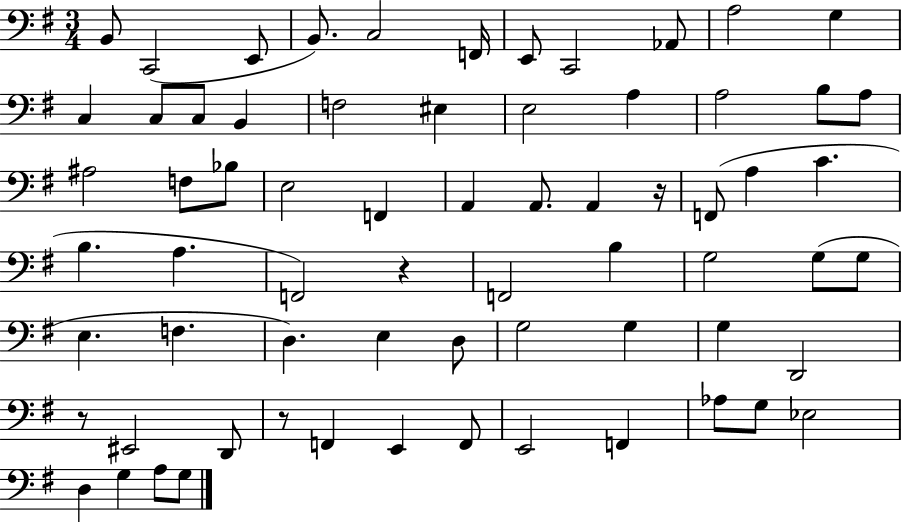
B2/e C2/h E2/e B2/e. C3/h F2/s E2/e C2/h Ab2/e A3/h G3/q C3/q C3/e C3/e B2/q F3/h E#3/q E3/h A3/q A3/h B3/e A3/e A#3/h F3/e Bb3/e E3/h F2/q A2/q A2/e. A2/q R/s F2/e A3/q C4/q. B3/q. A3/q. F2/h R/q F2/h B3/q G3/h G3/e G3/e E3/q. F3/q. D3/q. E3/q D3/e G3/h G3/q G3/q D2/h R/e E#2/h D2/e R/e F2/q E2/q F2/e E2/h F2/q Ab3/e G3/e Eb3/h D3/q G3/q A3/e G3/e